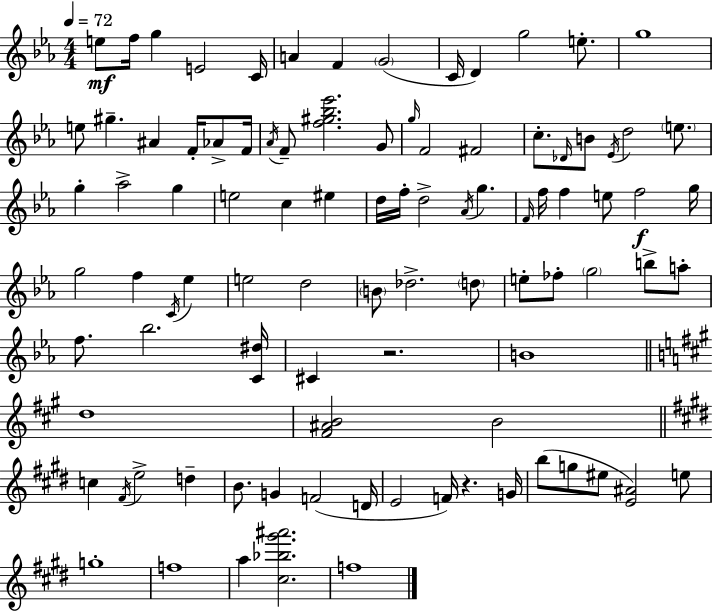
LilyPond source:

{
  \clef treble
  \numericTimeSignature
  \time 4/4
  \key ees \major
  \tempo 4 = 72
  e''8\mf f''16 g''4 e'2 c'16 | a'4 f'4 \parenthesize g'2( | c'16 d'4) g''2 e''8.-. | g''1 | \break e''8 gis''4.-- ais'4 f'16-. aes'8-> f'16 | \acciaccatura { aes'16 } f'8-- <f'' gis'' bes'' ees'''>2. g'8 | \grace { g''16 } f'2 fis'2 | c''8.-. \grace { des'16 } b'8 \acciaccatura { ees'16 } d''2 \parenthesize e''8. | \break g''4-. aes''2-> g''4 | e''2 c''4 eis''4 | d''16 f''16-. d''2-> \acciaccatura { aes'16 } g''4. | \grace { f'16 } f''16 f''4 e''8 f''2\f g''16 | \break g''2 f''4 \acciaccatura { c'16 } ees''4 | e''2 d''2 | \parenthesize b'8 des''2.-> \parenthesize d''8 | e''8-. fes''8-. \parenthesize g''2 b''8-> a''8-. | \break f''8. bes''2. <c' dis''>16 | cis'4 r2. | b'1 | \bar "||" \break \key a \major d''1 | <fis' ais' b'>2 b'2 | \bar "||" \break \key e \major c''4 \acciaccatura { fis'16 } e''2-> d''4-- | b'8. g'4 f'2( d'16 | e'2 f'16) r4. g'16 | b''8( g''8 eis''8 <e' ais'>2) e''8 | \break g''1-. | f''1 | a''4 <cis'' bes'' gis''' ais'''>2. | f''1 | \break \bar "|."
}